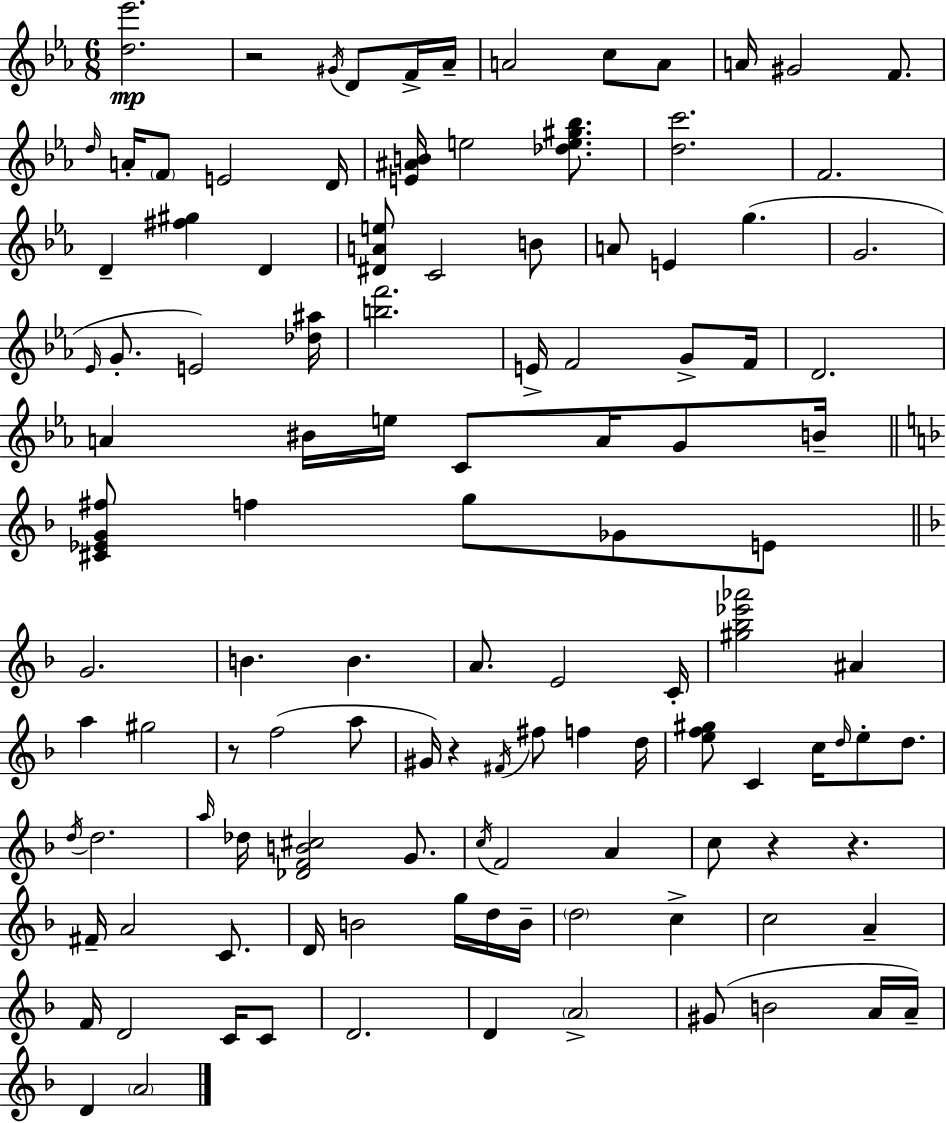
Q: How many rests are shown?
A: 5